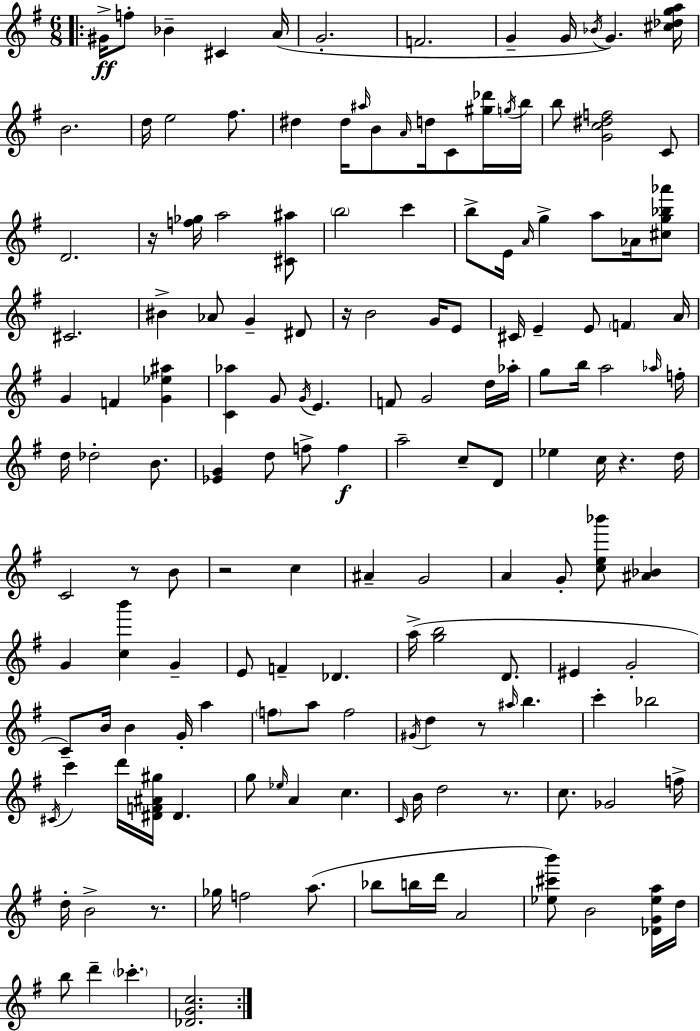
{
  \clef treble
  \numericTimeSignature
  \time 6/8
  \key e \minor
  \repeat volta 2 { \bar ".|:" gis'16->\ff f''8-. bes'4-- cis'4 a'16( | g'2.-. | f'2. | g'4-- g'16 \acciaccatura { bes'16 }) g'4. <cis'' des'' g'' a''>16 | \break b'2. | d''16 e''2 fis''8. | dis''4 dis''16 \grace { ais''16 } b'8 \grace { a'16 } d''16 c'8 <gis'' des'''>16 \acciaccatura { g''16 } b''16 | b''8 <g' c'' dis'' f''>2 c'8 | \break d'2. | r16 <f'' ges''>16 a''2 <cis' ais''>8 | \parenthesize b''2 c'''4 | b''8-> e'16 \grace { a'16 } g''4-> a''8 aes'16 <cis'' g'' bes'' aes'''>8 | \break cis'2. | bis'4-> aes'8 g'4-- dis'8 | r16 b'2 g'16 e'8 | cis'16 e'4-- e'8 \parenthesize f'4 a'16 | \break g'4 f'4 <g' ees'' ais''>4 | <c' aes''>4 g'8 \acciaccatura { g'16 } e'4. | f'8 g'2 d''16 aes''16-. | g''8 b''16 a''2 \grace { aes''16 } f''16-. | \break d''16 des''2-. b'8. | <ees' g'>4 d''8 f''8-> f''4\f | a''2-- c''8-- d'8 | ees''4 c''16 r4. d''16 | \break c'2 r8 b'8 | r2 c''4 | ais'4-- g'2 | a'4 g'8-. <c'' e'' bes'''>8 <ais' bes'>4 | \break g'4 <c'' b'''>4 g'4-- | e'8 f'4-- des'4. | a''16->( <g'' b''>2 d'8. | eis'4 g'2-. | \break c'8--) b'16 b'4 g'16-. a''4 | \parenthesize f''8 a''8 f''2 | \acciaccatura { gis'16 } d''4 r8 \grace { ais''16 } b''4. | c'''4-. bes''2 | \break \acciaccatura { cis'16 } c'''4 d'''16 <dis' f' ais' gis''>16 dis'4. | g''8 \grace { ees''16 } a'4 c''4. | \grace { c'16 } b'16 d''2 r8. | c''8. ges'2 f''16-> | \break d''16-. b'2-> r8. | ges''16 f''2 a''8.( | bes''8 b''16 d'''16 a'2 | <ees'' cis''' b'''>8) b'2 <des' g' ees'' a''>16 d''16 | \break b''8 d'''4-- \parenthesize ces'''4.-. | <des' g' c''>2. | }
}